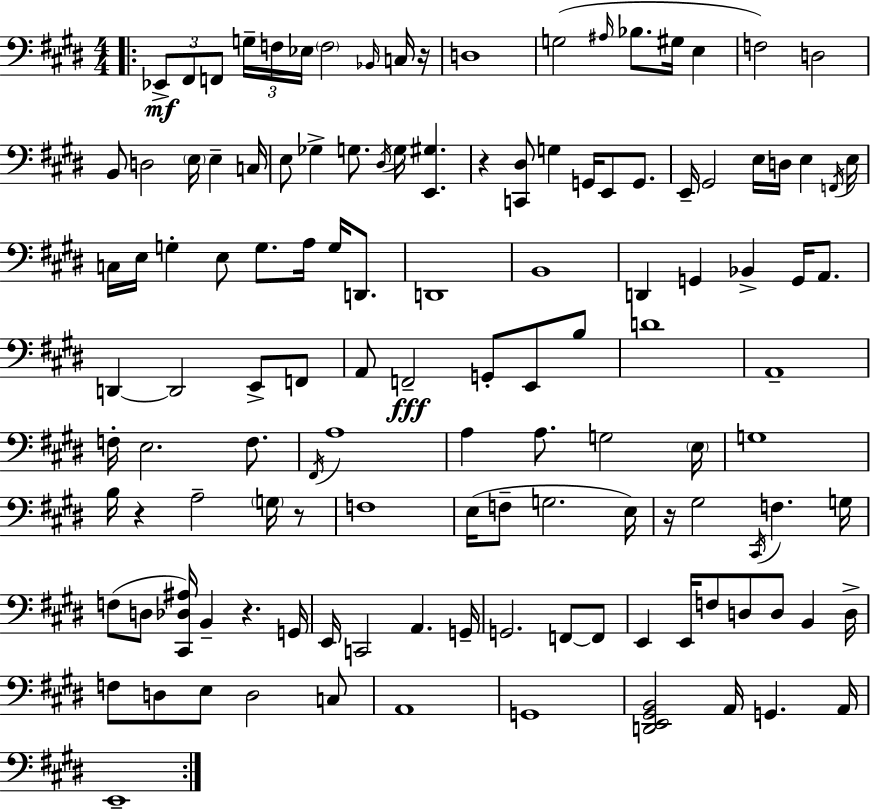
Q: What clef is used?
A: bass